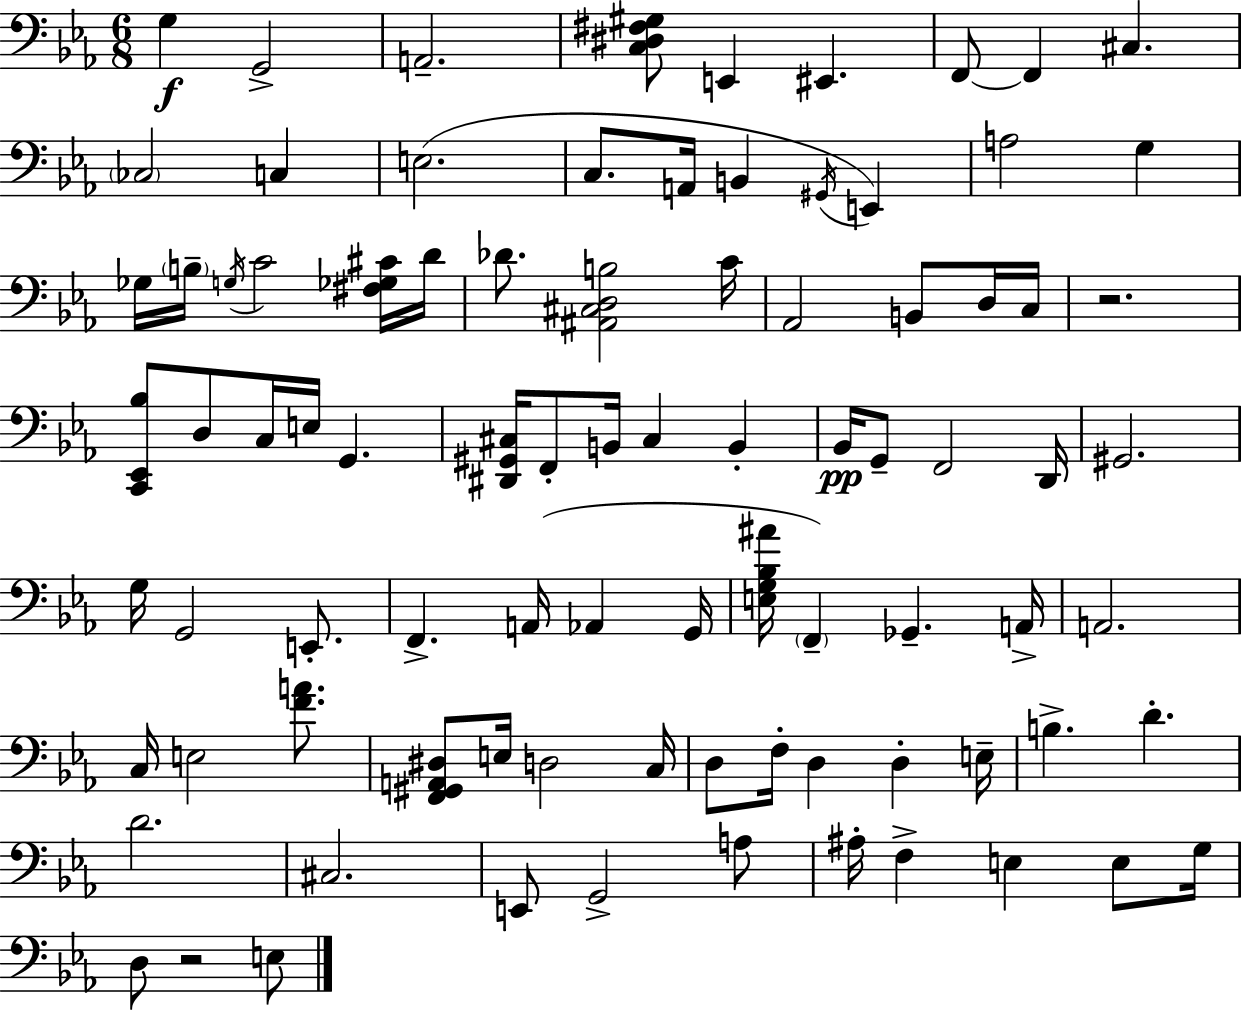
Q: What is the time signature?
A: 6/8